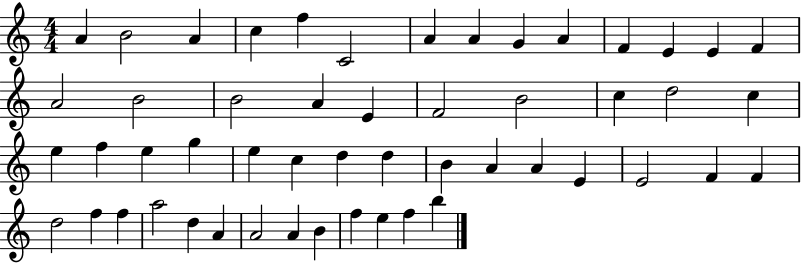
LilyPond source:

{
  \clef treble
  \numericTimeSignature
  \time 4/4
  \key c \major
  a'4 b'2 a'4 | c''4 f''4 c'2 | a'4 a'4 g'4 a'4 | f'4 e'4 e'4 f'4 | \break a'2 b'2 | b'2 a'4 e'4 | f'2 b'2 | c''4 d''2 c''4 | \break e''4 f''4 e''4 g''4 | e''4 c''4 d''4 d''4 | b'4 a'4 a'4 e'4 | e'2 f'4 f'4 | \break d''2 f''4 f''4 | a''2 d''4 a'4 | a'2 a'4 b'4 | f''4 e''4 f''4 b''4 | \break \bar "|."
}